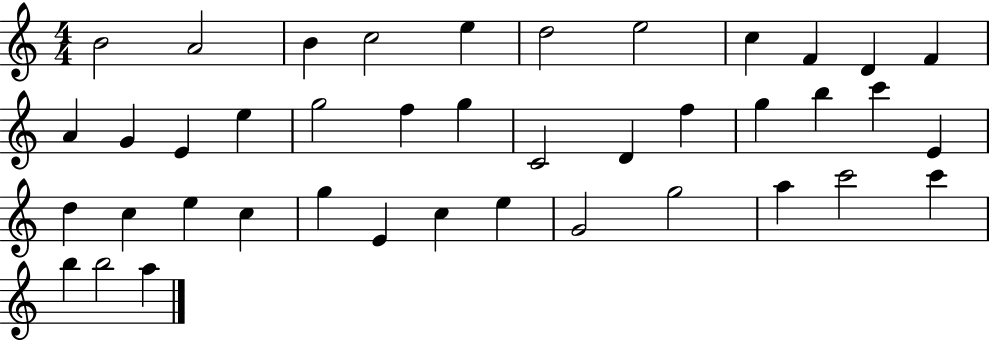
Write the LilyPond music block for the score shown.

{
  \clef treble
  \numericTimeSignature
  \time 4/4
  \key c \major
  b'2 a'2 | b'4 c''2 e''4 | d''2 e''2 | c''4 f'4 d'4 f'4 | \break a'4 g'4 e'4 e''4 | g''2 f''4 g''4 | c'2 d'4 f''4 | g''4 b''4 c'''4 e'4 | \break d''4 c''4 e''4 c''4 | g''4 e'4 c''4 e''4 | g'2 g''2 | a''4 c'''2 c'''4 | \break b''4 b''2 a''4 | \bar "|."
}